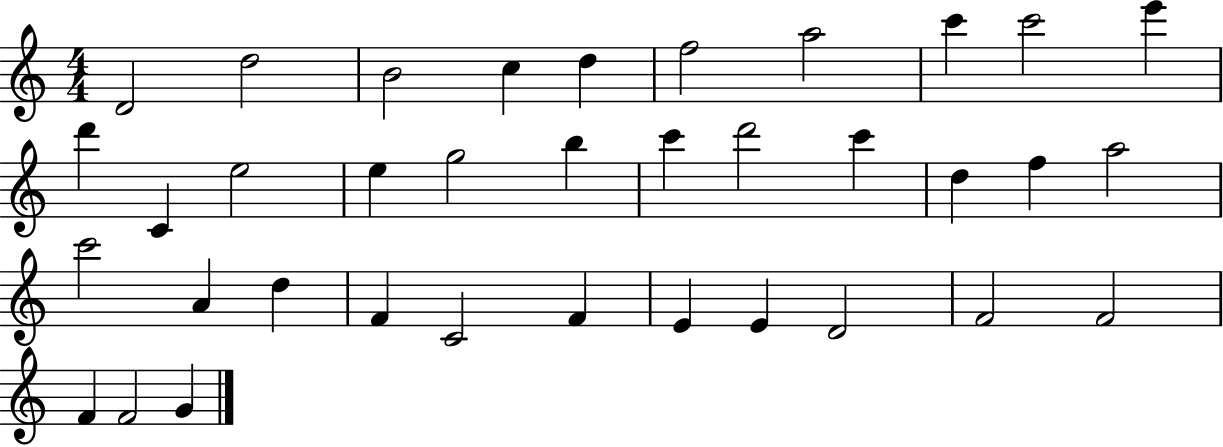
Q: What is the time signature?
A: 4/4